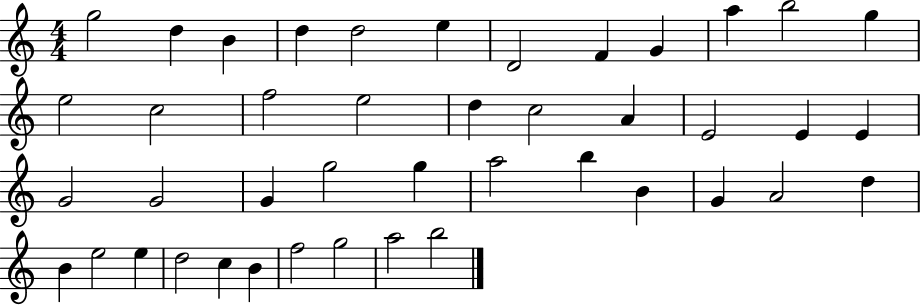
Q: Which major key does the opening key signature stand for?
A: C major